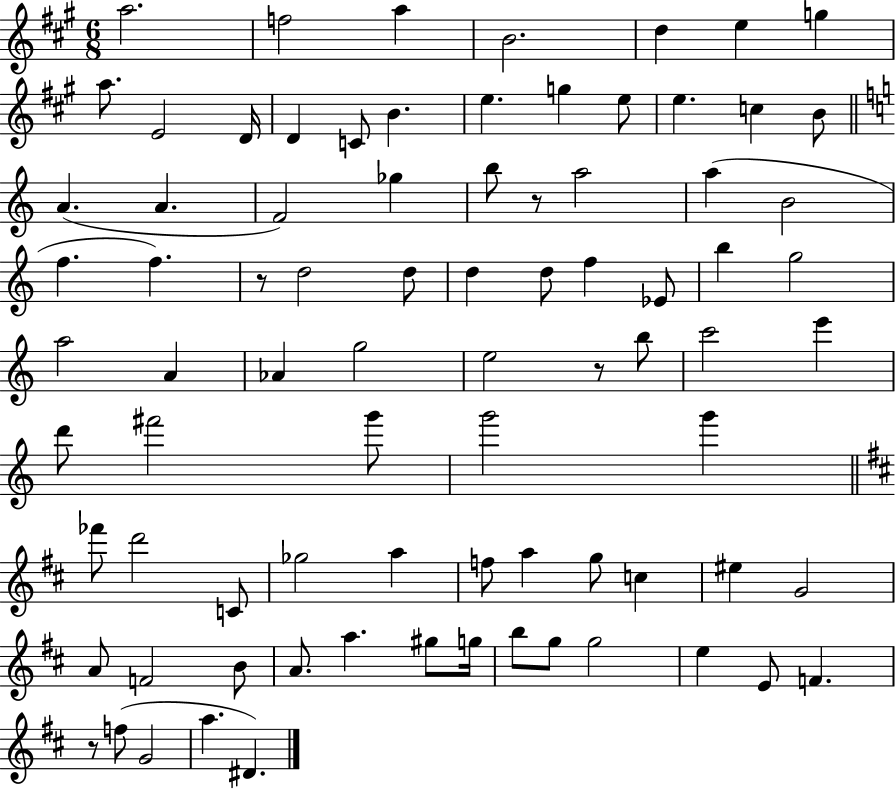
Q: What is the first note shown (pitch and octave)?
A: A5